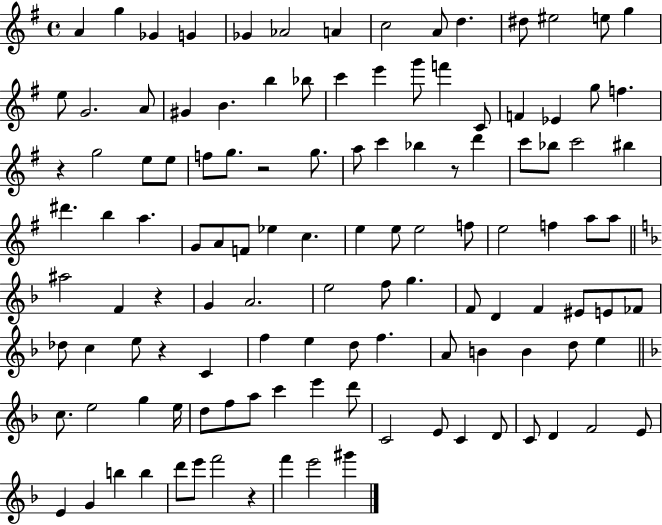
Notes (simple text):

A4/q G5/q Gb4/q G4/q Gb4/q Ab4/h A4/q C5/h A4/e D5/q. D#5/e E#5/h E5/e G5/q E5/e G4/h. A4/e G#4/q B4/q. B5/q Bb5/e C6/q E6/q G6/e F6/q C4/e F4/q Eb4/q G5/e F5/q. R/q G5/h E5/e E5/e F5/e G5/e. R/h G5/e. A5/e C6/q Bb5/q R/e D6/q C6/e Bb5/e C6/h B#5/q D#6/q. B5/q A5/q. G4/e A4/e F4/e Eb5/q C5/q. E5/q E5/e E5/h F5/e E5/h F5/q A5/e A5/e A#5/h F4/q R/q G4/q A4/h. E5/h F5/e G5/q. F4/e D4/q F4/q E#4/e E4/e Fb4/e Db5/e C5/q E5/e R/q C4/q F5/q E5/q D5/e F5/q. A4/e B4/q B4/q D5/e E5/q C5/e. E5/h G5/q E5/s D5/e F5/e A5/e C6/q E6/q D6/e C4/h E4/e C4/q D4/e C4/e D4/q F4/h E4/e E4/q G4/q B5/q B5/q D6/e E6/e F6/h R/q F6/q E6/h G#6/q